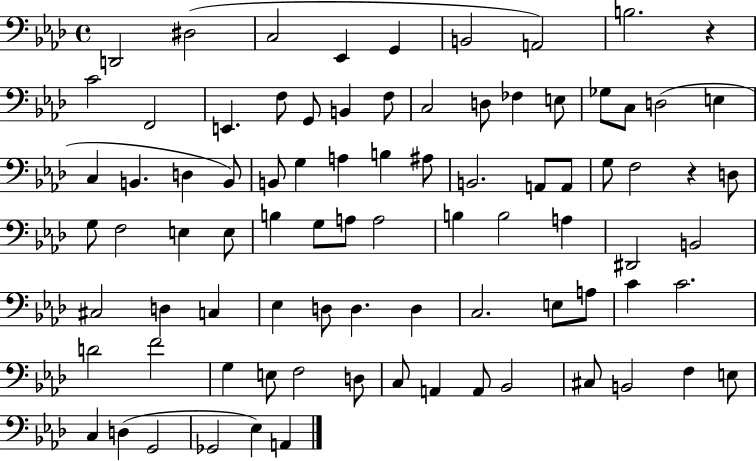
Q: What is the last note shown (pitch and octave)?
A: A2